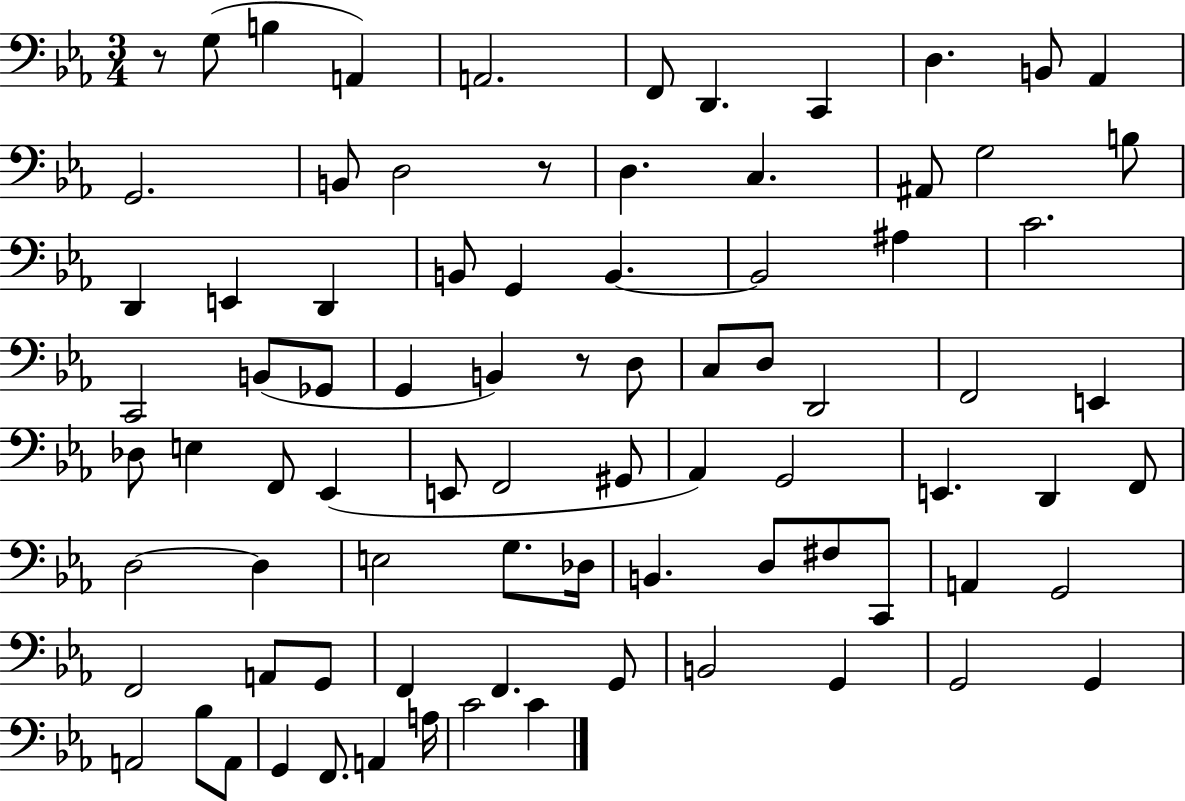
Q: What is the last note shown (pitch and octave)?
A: C4